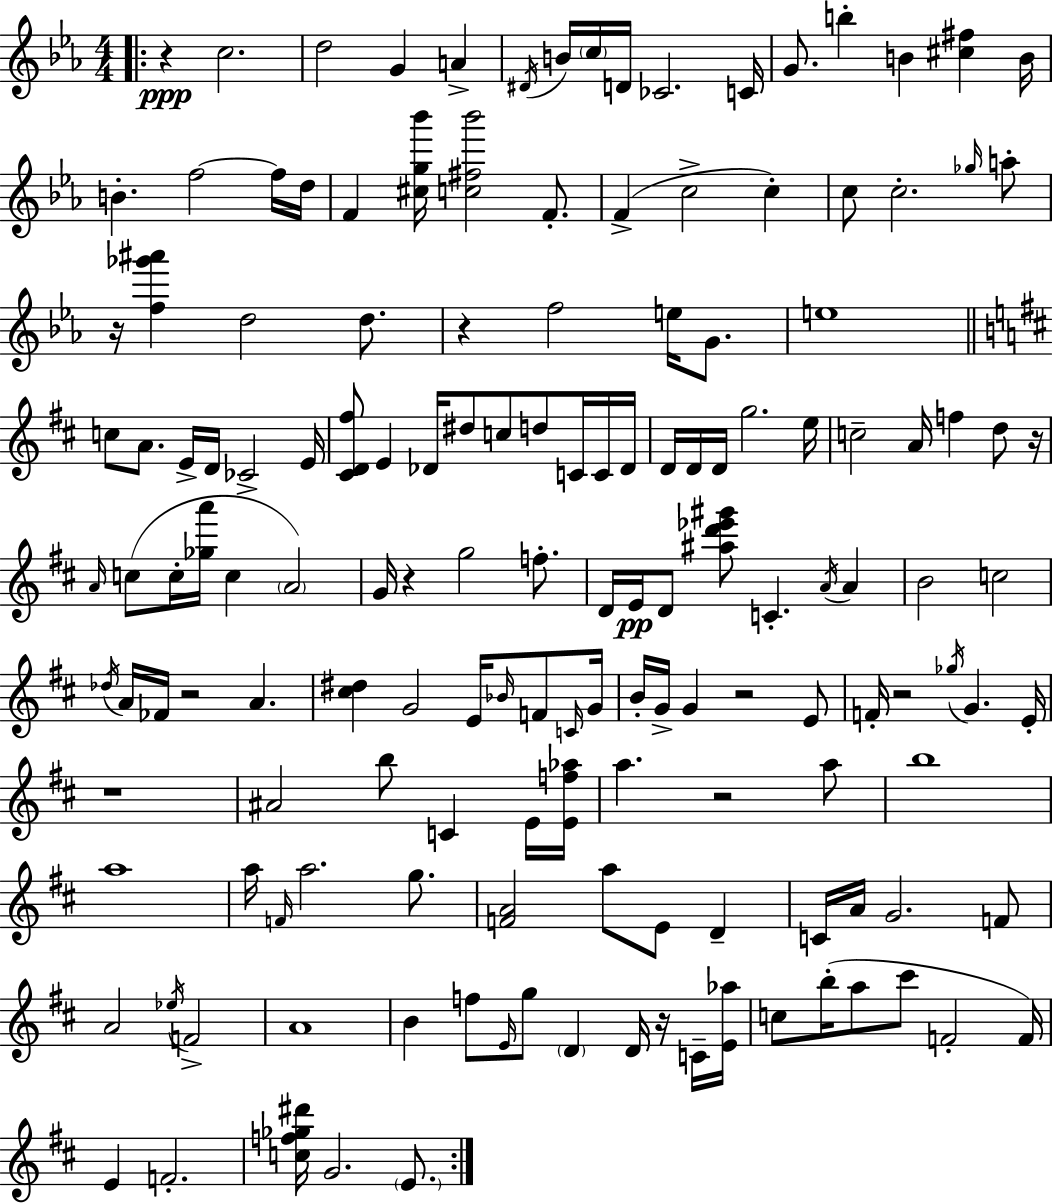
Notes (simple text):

R/q C5/h. D5/h G4/q A4/q {D#4/s} B4/s C5/s D4/s Cb4/h. C4/s G4/e. B5/q B4/q [C#5,F#5]/q B4/s B4/q. F5/h F5/s D5/s F4/q [C#5,G5,Bb6]/s [C5,F#5,Bb6]/h F4/e. F4/q C5/h C5/q C5/e C5/h. {Gb5/s} A5/e R/s [F5,Gb6,A#6]/q D5/h D5/e. R/q F5/h E5/s G4/e. E5/w C5/e A4/e. E4/s D4/s Cb4/h E4/s [C#4,D4,F#5]/e E4/q Db4/s D#5/e C5/e D5/e C4/s C4/s Db4/s D4/s D4/s D4/s G5/h. E5/s C5/h A4/s F5/q D5/e R/s {A4/s} C5/e C5/s [Gb5,A6]/s C5/q A4/h G4/s R/q G5/h F5/e. D4/s E4/s D4/e [A#5,D6,Eb6,G#6]/e C4/q. {A4/s} A4/q B4/h C5/h {Db5/s} A4/s Fb4/s R/h A4/q. [C#5,D#5]/q G4/h E4/s {Bb4/s} F4/e {C4/s} G4/s B4/s G4/s G4/q R/h E4/e F4/s R/h {Gb5/s} G4/q. E4/s R/w A#4/h B5/e C4/q E4/s [E4,F5,Ab5]/s A5/q. R/h A5/e B5/w A5/w A5/s {F4/s} A5/h. G5/e. [F4,A4]/h A5/e E4/e D4/q C4/s A4/s G4/h. F4/e A4/h {Eb5/s} F4/h A4/w B4/q F5/e {E4/s} G5/e D4/q D4/s R/s C4/s [E4,Ab5]/s C5/e B5/s A5/e C#6/e F4/h F4/s E4/q F4/h. [C5,F5,Gb5,D#6]/s G4/h. E4/e.